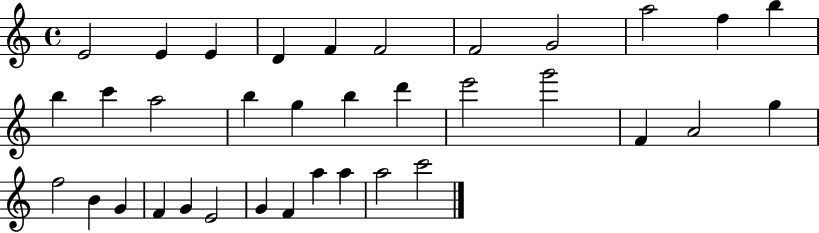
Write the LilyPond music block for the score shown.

{
  \clef treble
  \time 4/4
  \defaultTimeSignature
  \key c \major
  e'2 e'4 e'4 | d'4 f'4 f'2 | f'2 g'2 | a''2 f''4 b''4 | \break b''4 c'''4 a''2 | b''4 g''4 b''4 d'''4 | e'''2 g'''2 | f'4 a'2 g''4 | \break f''2 b'4 g'4 | f'4 g'4 e'2 | g'4 f'4 a''4 a''4 | a''2 c'''2 | \break \bar "|."
}